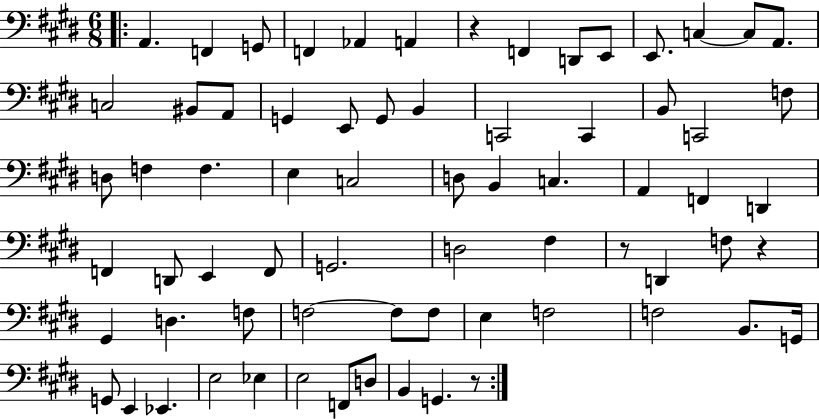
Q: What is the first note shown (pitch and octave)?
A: A2